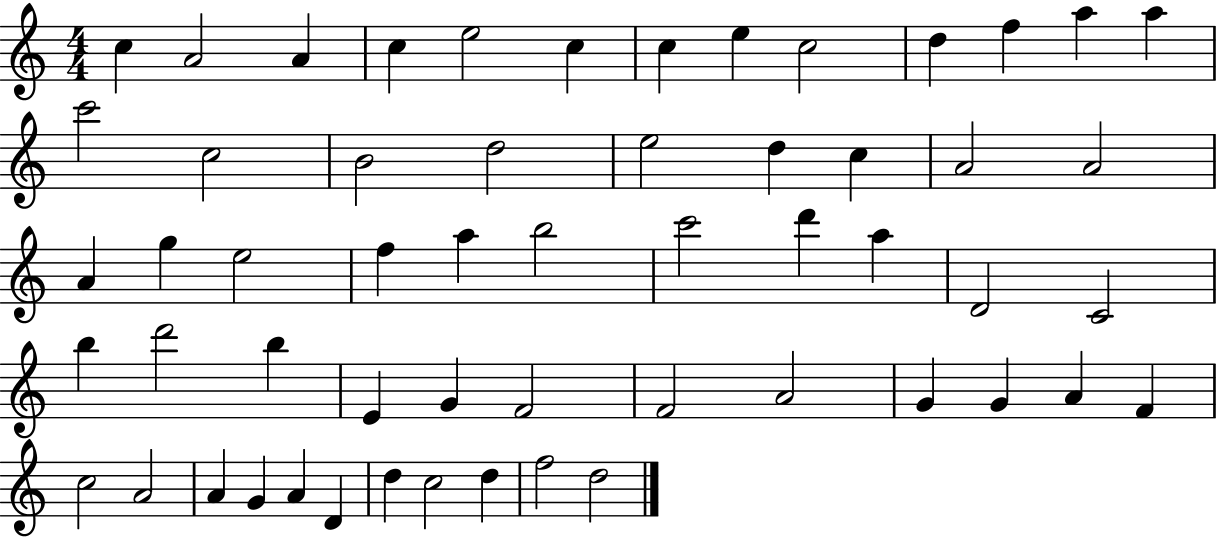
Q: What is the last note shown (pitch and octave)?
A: D5